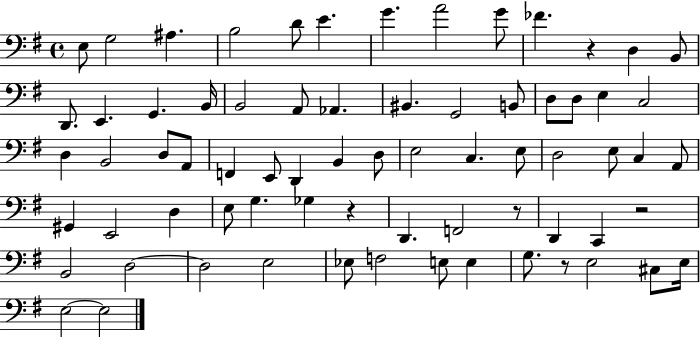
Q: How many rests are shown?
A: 5